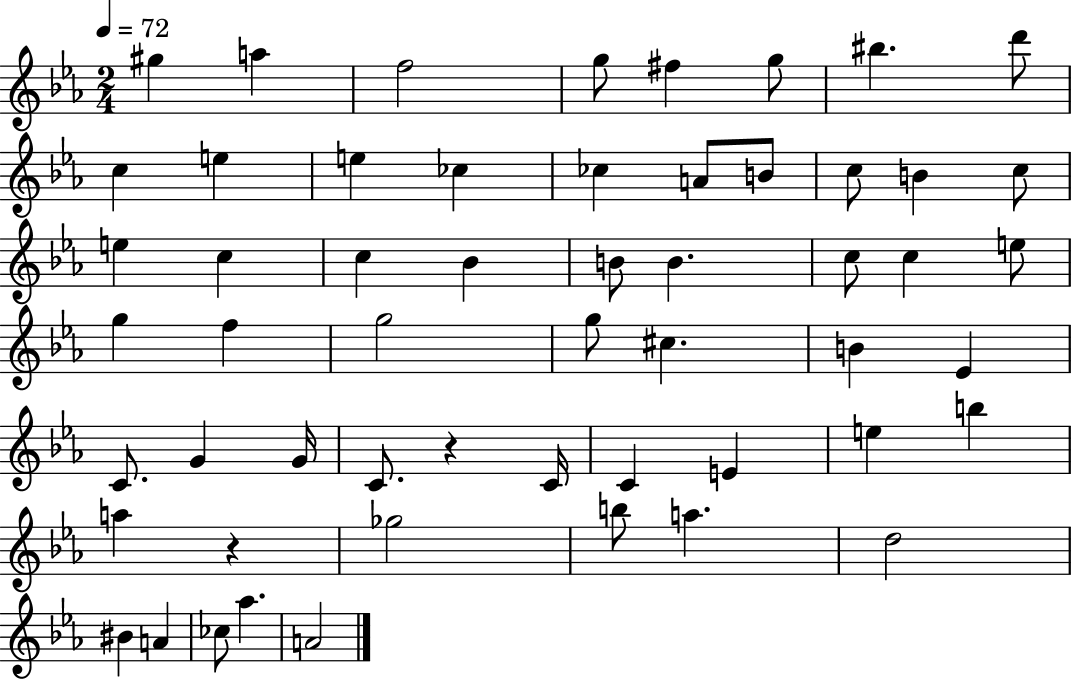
{
  \clef treble
  \numericTimeSignature
  \time 2/4
  \key ees \major
  \tempo 4 = 72
  gis''4 a''4 | f''2 | g''8 fis''4 g''8 | bis''4. d'''8 | \break c''4 e''4 | e''4 ces''4 | ces''4 a'8 b'8 | c''8 b'4 c''8 | \break e''4 c''4 | c''4 bes'4 | b'8 b'4. | c''8 c''4 e''8 | \break g''4 f''4 | g''2 | g''8 cis''4. | b'4 ees'4 | \break c'8. g'4 g'16 | c'8. r4 c'16 | c'4 e'4 | e''4 b''4 | \break a''4 r4 | ges''2 | b''8 a''4. | d''2 | \break bis'4 a'4 | ces''8 aes''4. | a'2 | \bar "|."
}